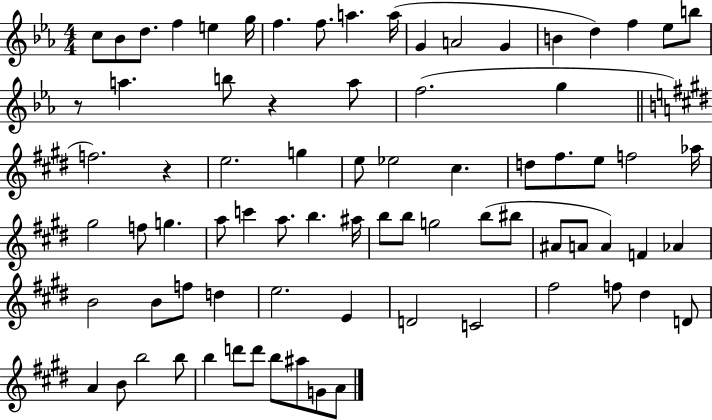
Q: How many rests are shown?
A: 3